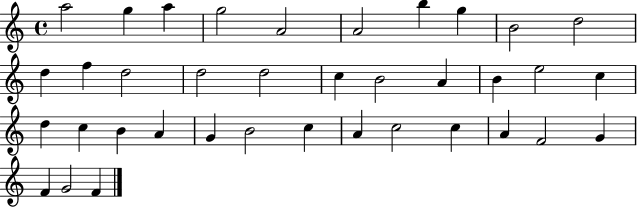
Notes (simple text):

A5/h G5/q A5/q G5/h A4/h A4/h B5/q G5/q B4/h D5/h D5/q F5/q D5/h D5/h D5/h C5/q B4/h A4/q B4/q E5/h C5/q D5/q C5/q B4/q A4/q G4/q B4/h C5/q A4/q C5/h C5/q A4/q F4/h G4/q F4/q G4/h F4/q